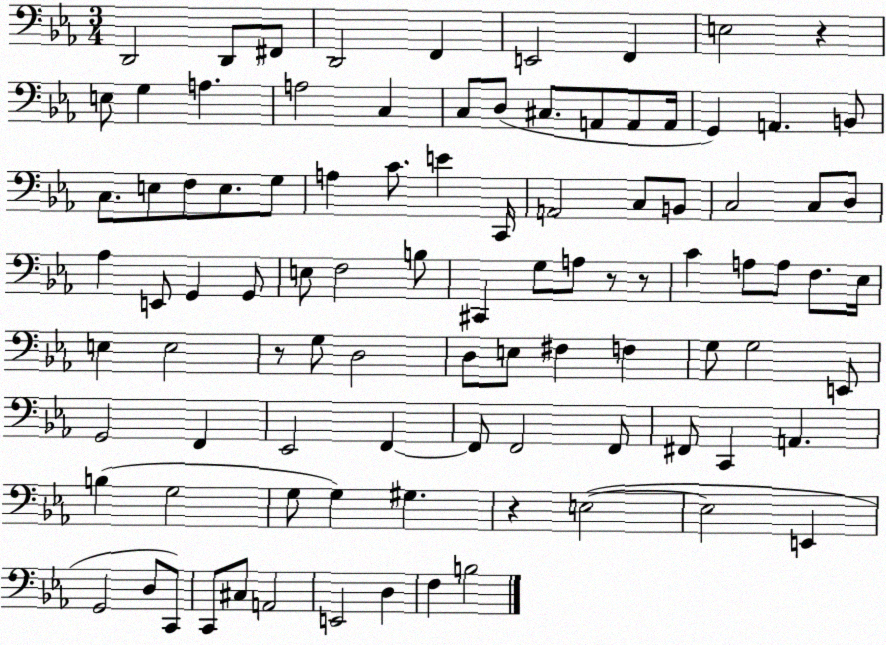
X:1
T:
M:3/4
L:1/8
K:Eb clef=bass
D,,4 D,, ^F,, | D,,4 F,,2 | =E,,4 F,,2 | =E,4 z2 |
=E, G,2 =A,3 | =A,4 C,2 | C, (D, ^C,3/2 =A,, =A,, =A,,/2 | G,,2) =A,,3 =B,, |
C,3/2 =E, F, =E,3/2 G, | =A,2 C3/2 =E2 C,,/2 | =A,,4 C, =B,, | C,4 C, D, |
A,2 =E,, G,,2 G,, | =E, F,4 =B, | ^C,,2 G, =A, z z | C2 =A, =A, F,3/2 E,/2 |
=E,2 =E,4 | z G, D,4 | D, =E, ^F,2 =F,2 | G, G,4 =E,, |
G,,4 F,,2 | E,,4 F,,2- | F,, F,,4 F,, | ^F,, C,,2 =A,,3 |
(=B,2 G,4 | G, G,2) ^G,3 | z2 (=E,4- | =E,4 =E,,2 |
G,,4 D, C,,) | C,, ^C, =A,,4 | =E,,4 D,2 | F,2 =B,4 |]